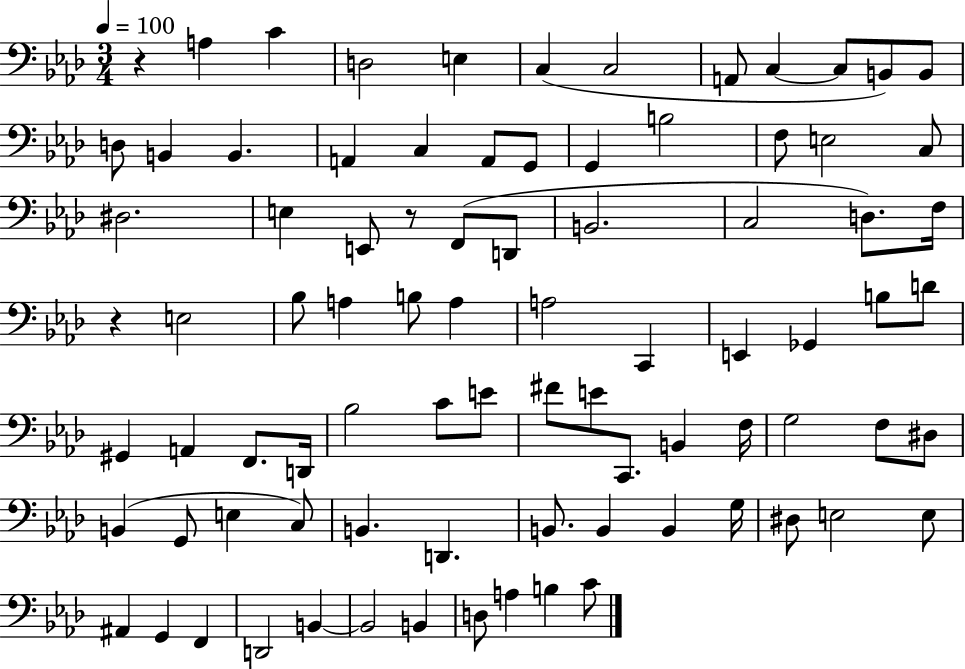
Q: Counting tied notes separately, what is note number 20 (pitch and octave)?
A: B3